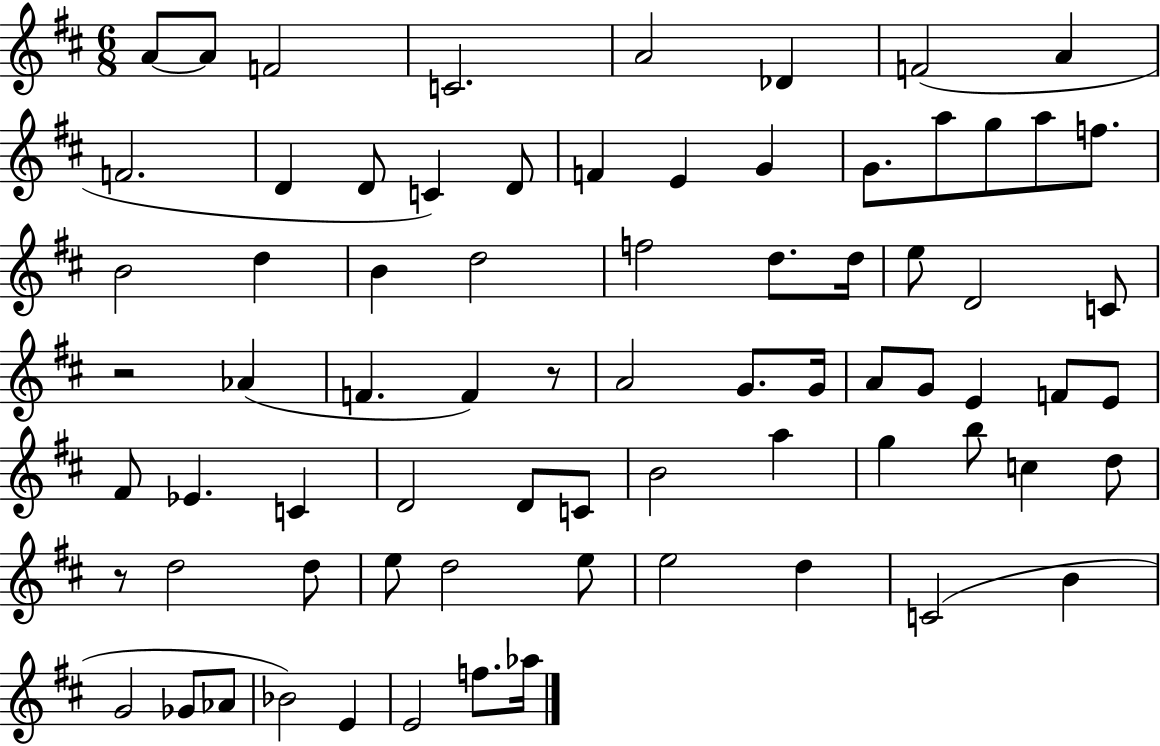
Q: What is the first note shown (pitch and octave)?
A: A4